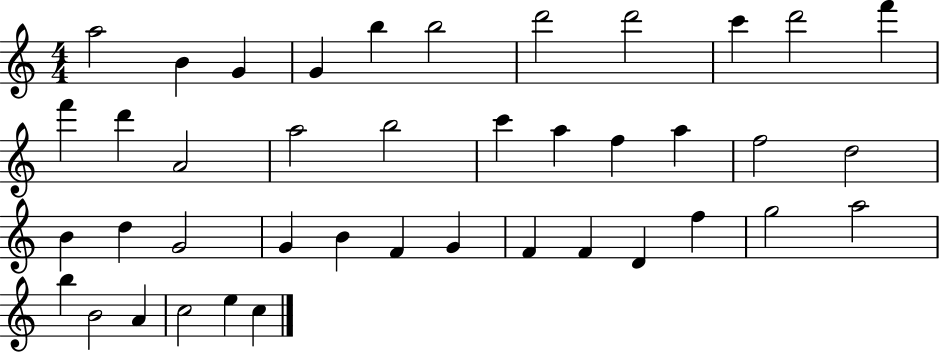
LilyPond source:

{
  \clef treble
  \numericTimeSignature
  \time 4/4
  \key c \major
  a''2 b'4 g'4 | g'4 b''4 b''2 | d'''2 d'''2 | c'''4 d'''2 f'''4 | \break f'''4 d'''4 a'2 | a''2 b''2 | c'''4 a''4 f''4 a''4 | f''2 d''2 | \break b'4 d''4 g'2 | g'4 b'4 f'4 g'4 | f'4 f'4 d'4 f''4 | g''2 a''2 | \break b''4 b'2 a'4 | c''2 e''4 c''4 | \bar "|."
}